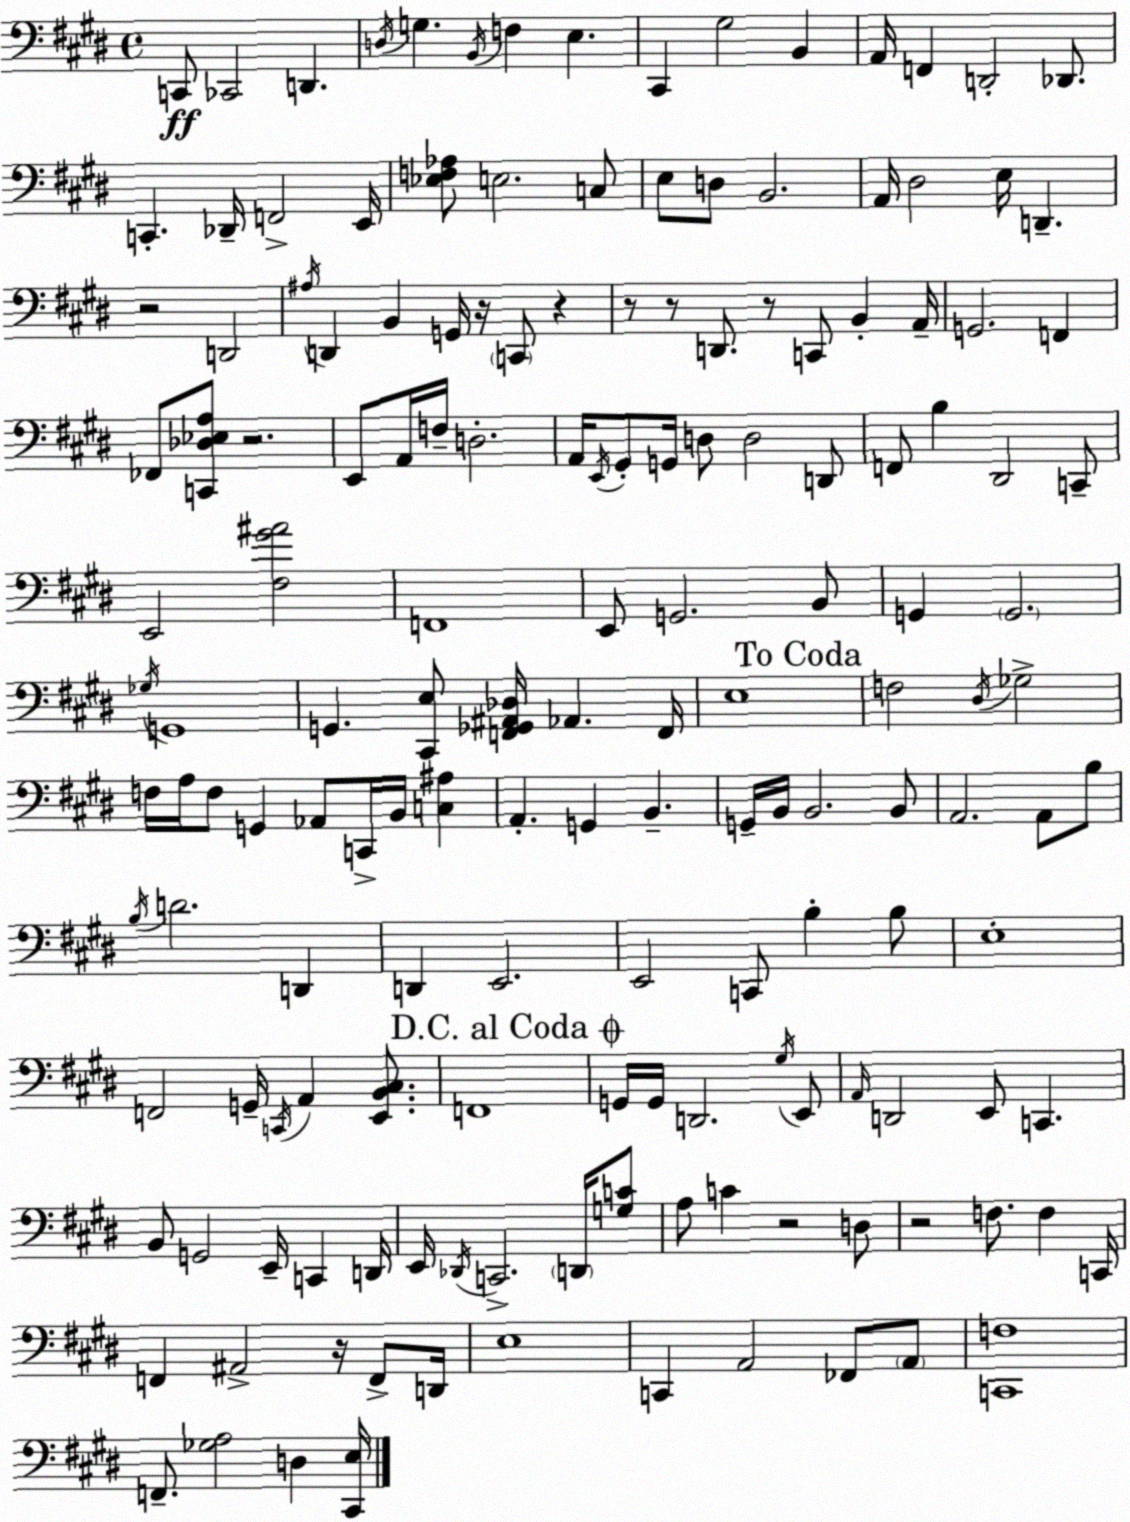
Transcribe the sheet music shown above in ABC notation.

X:1
T:
M:C
L:1/8
K:E clef=bass
!ff!=C,, _C,,4 =D,,3 | {/=D,/2} =G,3 {/B,,/2} =F,2 E,3 | C,,2 G,4 B,,2 | A,,/2 =F,,2 .=D,,4 _D,,3/2 |
.=C,,3 !tenuto!_D,,/2 !accent!=F,,4 E,,/2 | [_E,=F,_A,] =E,6 =C, | E, =D, B,,6 | A,,/2 D,4 E,/2 !tenuto!=D,,3 |
z4 =D,,4 | {/^A,/2} =D,,2 B,,2 =G,,/2 z/2 =C,, z2 | z z =D,,3/2 z =C,, .B,,2 !tenuto!A,,/2 | =G,,6 =F,,2 |
_F,, [=C,,_D,_E,A,] z6 | E,, A,,/2 !tenuto!=F,/2 .=D,6 | A,,/2 {/E,,/2} .G,, =G,,/2 =D, =D,4 =D,, | =F,, B,2 D,,4 !tenuto!=C,, |
E,,4 [F,G^A]4 | =F,,8 | E,, =G,,6 B,, | =G,,2 =G,,6 |
{/_G,/2} =G,,8 | =G,,3 [C,,E,] [=F,,_G,,^A,,_D,]/2 _A,,3 =F,,/2 | E,8 "^To Coda"| =F,4 {/D,/2} !accent!_G,4 |
=F,/2 A,/2 =F, =G,,2 _A,, !accent!=C,,/2 B,,/2 [=C,^A,]2 | .A,,3 =G,,2 !tenuto!B,,3 | !tenuto!=G,,/2 B,,/2 B,,6 B,, | A,,6 A,, B, |
{/B,/2} =D6 =D,,2 | =D,,2 E,,6 | E,,4 =C,, .B,2 B, | .E,8 |
=F,,4 !tenuto!=G,,/2 {/=C,,/2} A,,2 [E,,B,,^C,]3/2 | =F,,8 "^D.C. al Coda"| !coda!=G,,/2 =G,,/2 =D,,6 {/^G,/2} E,, | {A,,/2} =D,,4 E,, =C,,3 |
B,, =G,,4 !tenuto!E,,/2 =C,,2 =D,,/2 | E,,/2 {/_D,,/2} !accent!=C,,6 =D,,/2 [=G,=C] | A, =C2 z4 =D, | z4 =F,3/2 =F,2 =C,,/2 |
=F,,2 !accent!^A,,4 z/2 !accent!=F,, =D,,/2 | E,8 | =C,,2 A,,4 _F,, A,, | [=C,,=F,]8 |
!tenuto!=F,,3/2 [_G,A,]4 =D,2 [C,,E,]/2 |]